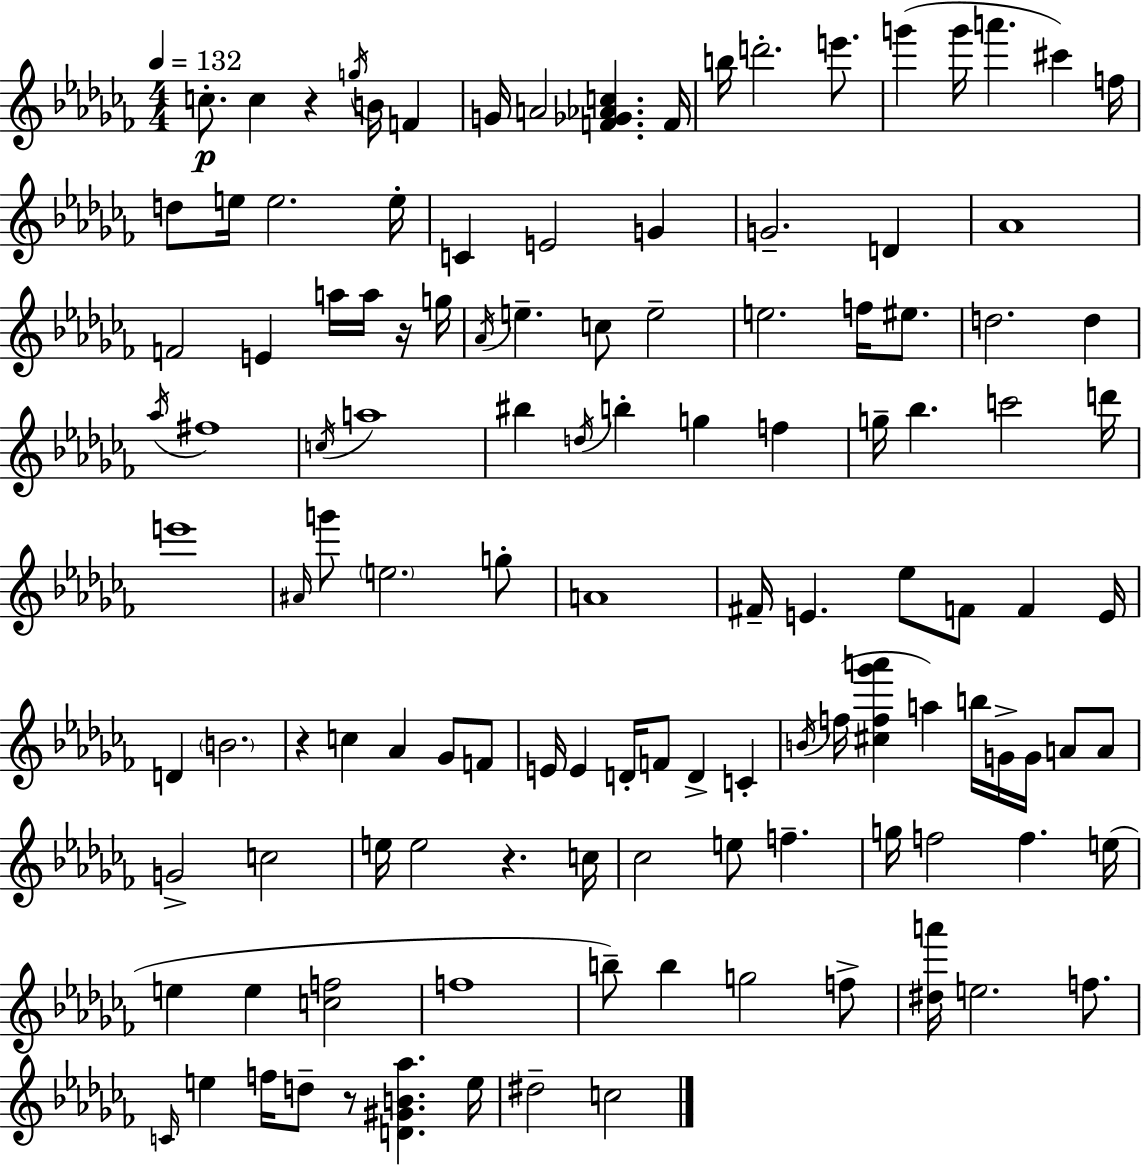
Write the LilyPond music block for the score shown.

{
  \clef treble
  \numericTimeSignature
  \time 4/4
  \key aes \minor
  \tempo 4 = 132
  c''8.-.\p c''4 r4 \acciaccatura { g''16 } b'16 f'4 | g'16 a'2 <f' ges' aes' c''>4. f'16 | b''16 d'''2.-. e'''8. | g'''4( g'''16 a'''4. cis'''4) f''16 | \break d''8 e''16 e''2. e''16-. | c'4 e'2 g'4 | g'2.-- d'4 | aes'1 | \break f'2 e'4 a''16 a''16 r16 g''16 | \acciaccatura { aes'16 } e''4.-- c''8 e''2-- | e''2. f''16 eis''8. | d''2. d''4 | \break \acciaccatura { aes''16 } fis''1 | \acciaccatura { c''16 } a''1 | bis''4 \acciaccatura { d''16 } b''4-. g''4 f''4 | g''16-- bes''4. c'''2 d'''16 | \break e'''1 | \grace { ais'16 } g'''8 \parenthesize e''2. g''8-. | a'1 | fis'16-- e'4. ees''8 f'8 f'4 e'16 | \break d'4 \parenthesize b'2. | r4 c''4 aes'4 ges'8 f'8 | e'16 e'4 d'16-. f'8 d'4-> c'4-. | \acciaccatura { b'16 }( f''16 <cis'' f'' ges''' a'''>4 a''4) b''16 g'16-> g'16 a'8 a'8 | \break g'2-> c''2 | e''16 e''2 r4. c''16 | ces''2 e''8 f''4.-- | g''16 f''2 f''4. e''16( | \break e''4 e''4 <c'' f''>2 | f''1 | b''8--) b''4 g''2 f''8-> | <dis'' a'''>16 e''2. f''8. | \break \grace { c'16 } e''4 f''16 d''8-- r8 <d' gis' b' aes''>4. e''16 | dis''2-- c''2 | \bar "|."
}